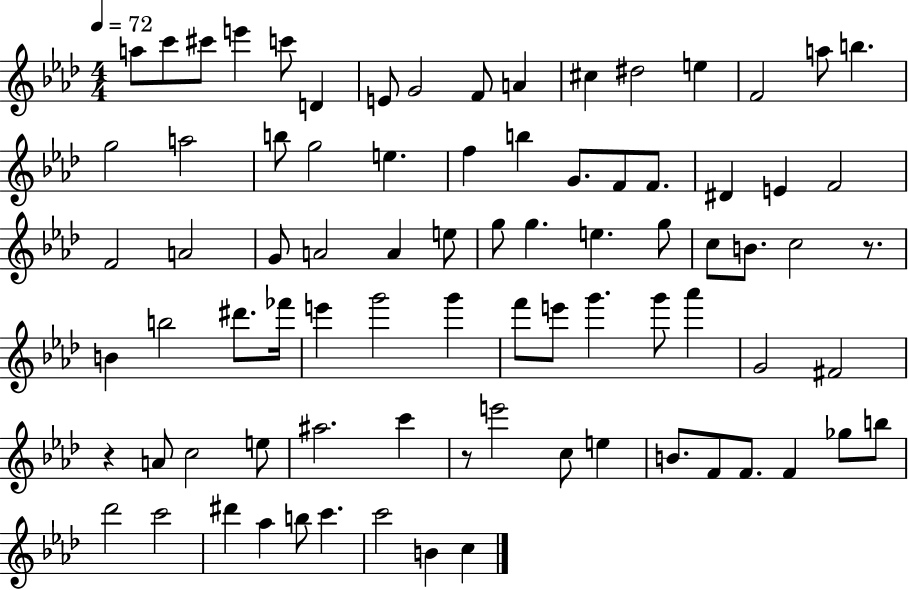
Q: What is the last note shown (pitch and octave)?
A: C5